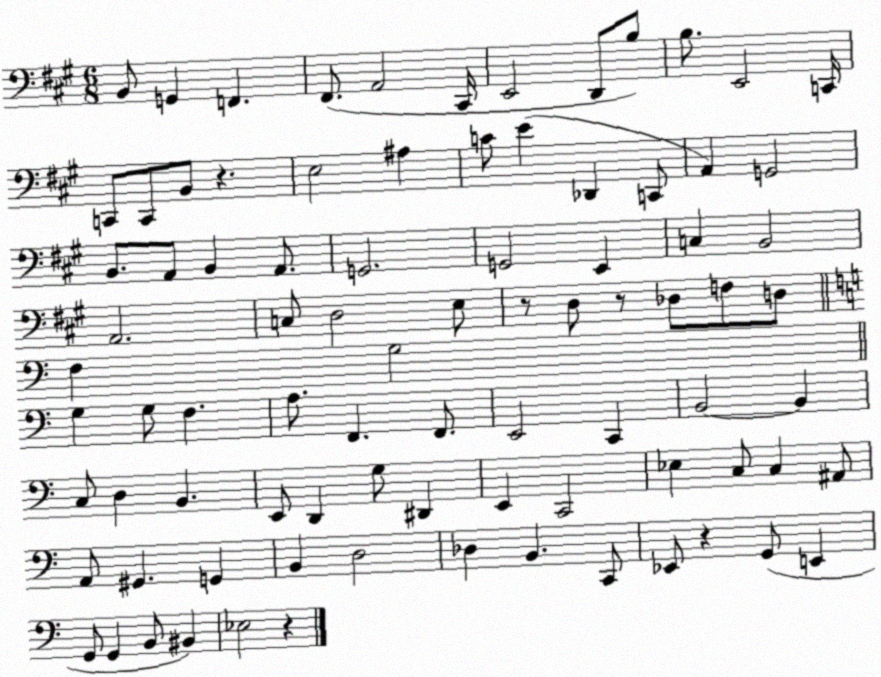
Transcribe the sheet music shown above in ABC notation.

X:1
T:
M:6/8
L:1/8
K:A clef=bass
B,, =G,,2 =F,,3 | (F,,3/2 A,,4 C,,/2 | E,,4 D,, B,) | B,3/2 E,,4 =C,,/2 |
=C,, =C,, B,, z3 | E,4 ^A,2 | =C (E2 _D,,2 =C,, | A,,2) =G,,4 |
B,,3/2 A,, B,,2 A,,3/2 | =G,,6 | =G,,4 E,,2 | =C,2 B,,4 |
A,,6 | =C, D,4 E, | z D, z _D, =F, =D, ||
K:C clef=bass
F,2 G,4 ||
K:C clef=bass
G,2 G, F,3 | A,3/2 F,,3 F,,3/2 | E,,4 C,,2 | B,,4- B,,2 |
C, D,2 B,,3 | E,, D,,2 G, ^D,,2 | E,,2 C,,4 | _E,2 C, C,2 ^A,, |
A,, ^G,,3 =G,,2 | B,,2 D,4 | _D,2 B,,3 C,, | _E,, z2 (G,, =E,,2 |
G,, G,,2 B,, ^B,,2) | _E,4 z2 |]